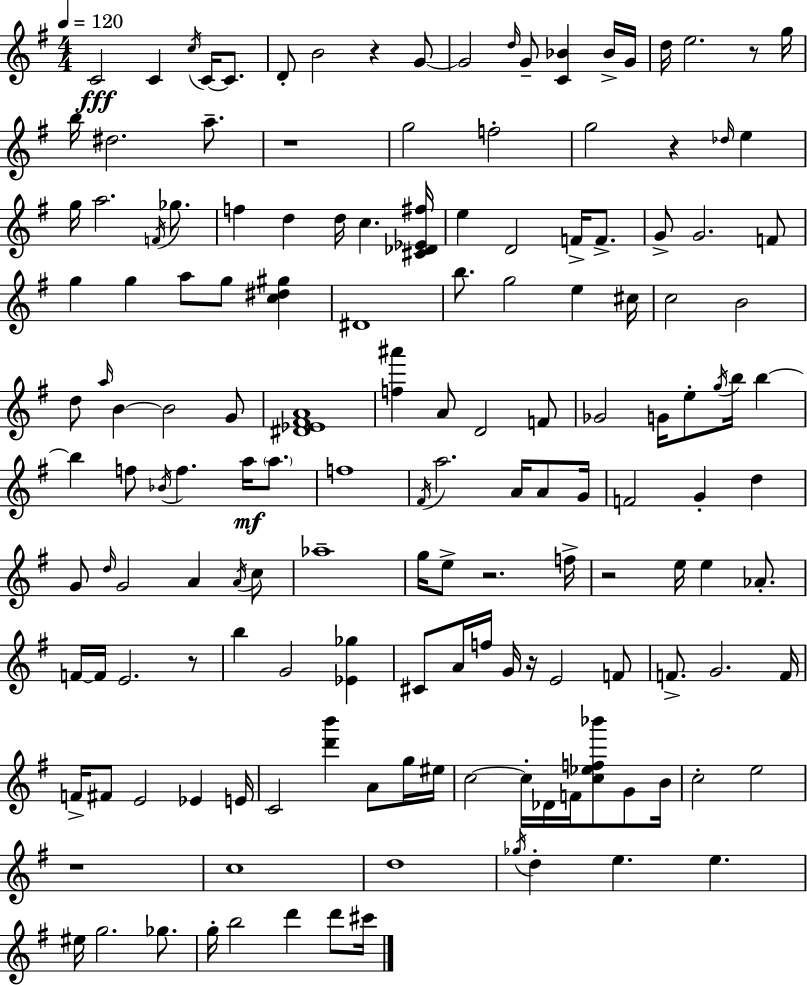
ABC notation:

X:1
T:
M:4/4
L:1/8
Q:1/4=120
K:G
!fff!C4 C2 {/c/2} C/2- C3/2 | .D B4 z2 G- | G4 {d/2} !tenuto!G [C_B]2 !accent!_B/2 G/2 | d/2 e6 z g/2 |
b/2 ^d6 !tenuto!a3/2 | z8 | g4 .=f4 | g4 z2 {_d/2} e2 |
g/2 a6 {/=F/2} _g3/2 | =f2 d2 d/2 c3 [^C_D_E^f]/2 | e2 D4 !accent!=F/2 !accent!=F3/2 | !accent!G G6 =F |
g2 g2 a g [c^d^g]2 | ^D8 | b3/2 g4 e2 ^c/2 | c4 B4 |
d {a/2} B2- B4 G | [^D_EFA]8 | [=f^a']2 =A D4 =F | _G4 =G/2 .e {/=g/2} b/2 b2- |
b2 =f {/_B/2} =f3 !mf!a/2 a3/2 | =f8 | {/F/2} a6 A/2 A G/2 | =F4 .G2 d2 |
G {d/2} G4 A2 {/A/2} c | !tenuto!_a8 | g/2 !accent!e z6 !accent!=f/2 | z4 e/2 e2 ._A3/2 |
=F/2- =F/2 E6 z | b2 G4 [_E_g]2 | ^C A/2 =f/2 G/2 z/2 E4 =F | !accent!=F3/2 G6 =F/2 |
!accent!=F/2 ^F E4 _E2 =E/2 | C4 [d'b']2 A g/2 ^e/2 | c4- .c/2 _D/2 =F/2 [c_e=f_b'] G =B/2 | .c4 e4 |
z8 | c8 | d8 | {/_g/2} .d2 e3 e3 |
^e/2 g6 _g3/2 | .g/2 b4 d'2 d' ^c'/2 |]